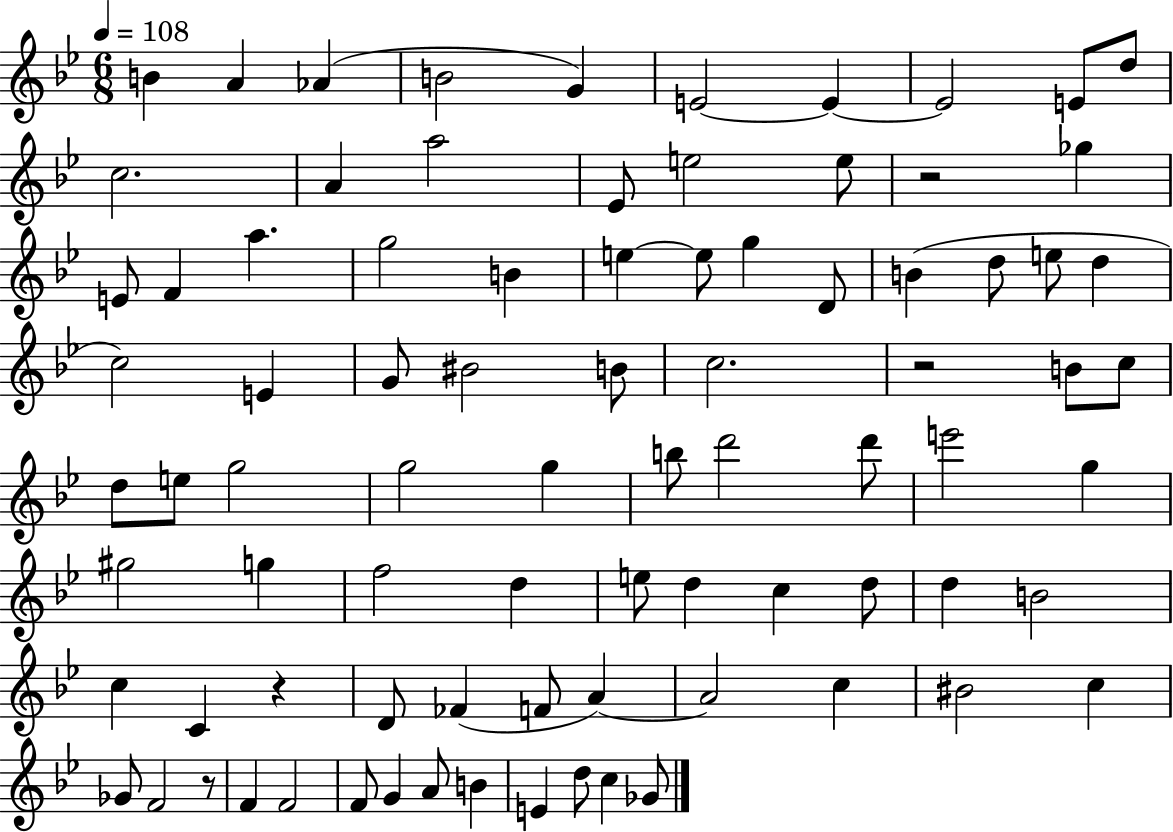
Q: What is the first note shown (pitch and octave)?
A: B4